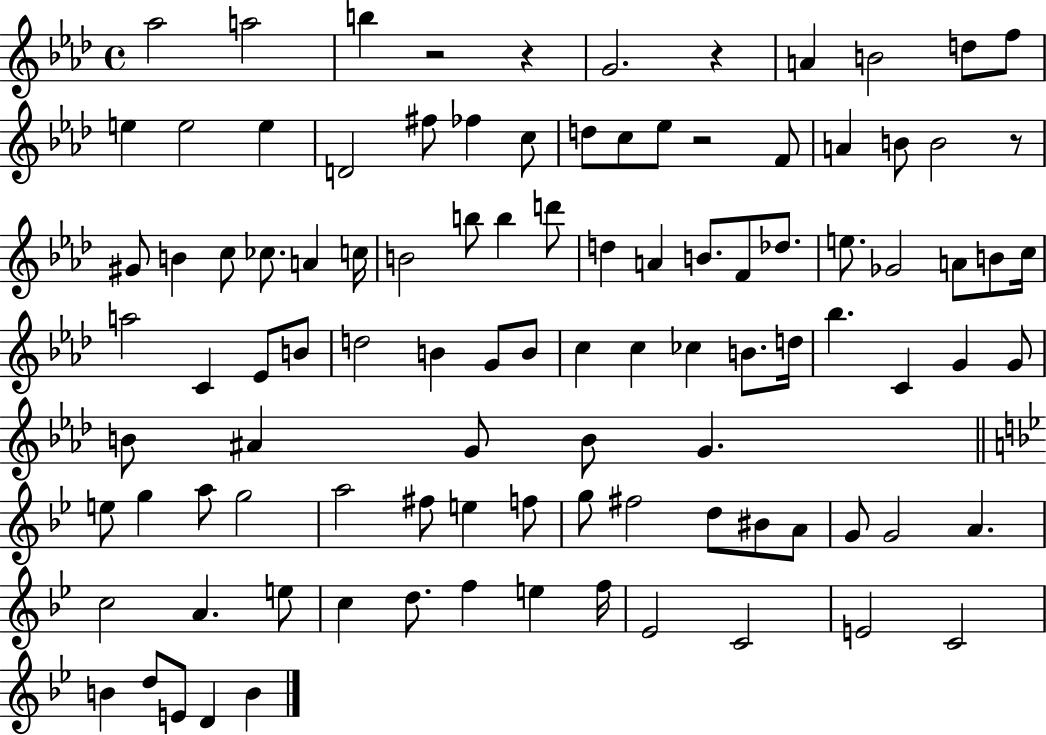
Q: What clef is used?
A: treble